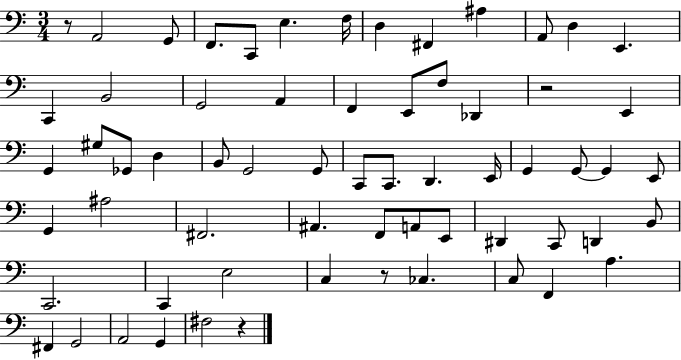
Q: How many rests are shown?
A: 4